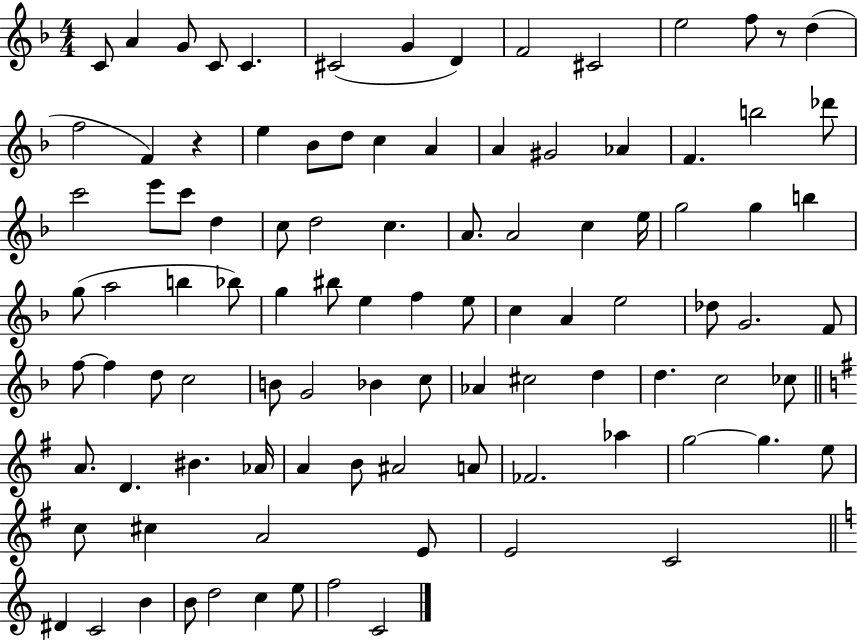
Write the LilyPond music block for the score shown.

{
  \clef treble
  \numericTimeSignature
  \time 4/4
  \key f \major
  c'8 a'4 g'8 c'8 c'4. | cis'2( g'4 d'4) | f'2 cis'2 | e''2 f''8 r8 d''4( | \break f''2 f'4) r4 | e''4 bes'8 d''8 c''4 a'4 | a'4 gis'2 aes'4 | f'4. b''2 des'''8 | \break c'''2 e'''8 c'''8 d''4 | c''8 d''2 c''4. | a'8. a'2 c''4 e''16 | g''2 g''4 b''4 | \break g''8( a''2 b''4 bes''8) | g''4 bis''8 e''4 f''4 e''8 | c''4 a'4 e''2 | des''8 g'2. f'8 | \break f''8~ f''4 d''8 c''2 | b'8 g'2 bes'4 c''8 | aes'4 cis''2 d''4 | d''4. c''2 ces''8 | \break \bar "||" \break \key e \minor a'8. d'4. bis'4. aes'16 | a'4 b'8 ais'2 a'8 | fes'2. aes''4 | g''2~ g''4. e''8 | \break c''8 cis''4 a'2 e'8 | e'2 c'2 | \bar "||" \break \key c \major dis'4 c'2 b'4 | b'8 d''2 c''4 e''8 | f''2 c'2 | \bar "|."
}